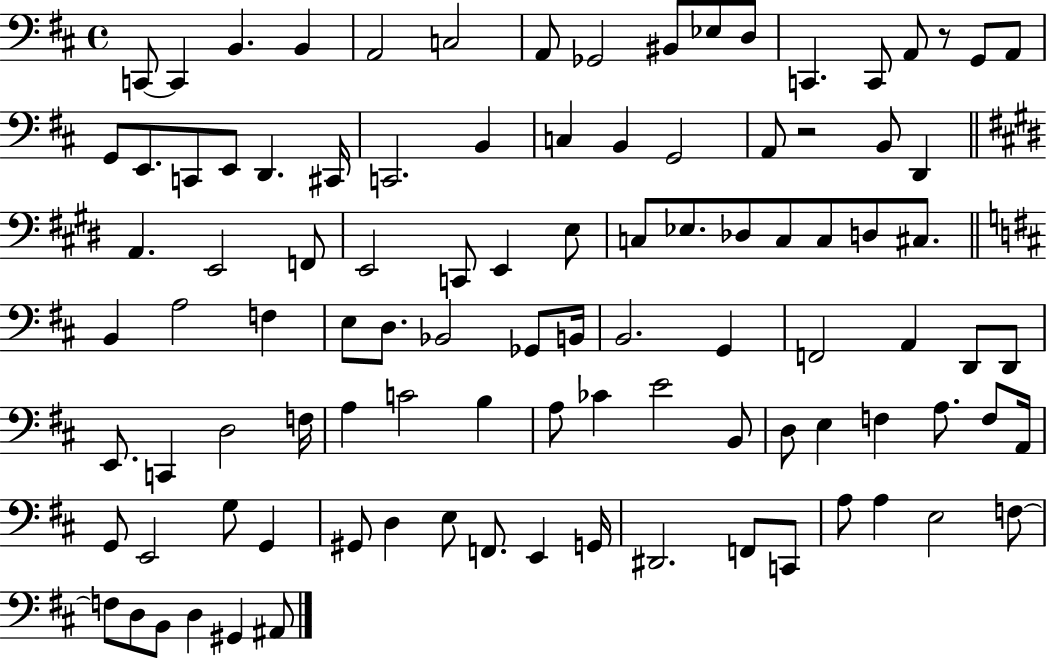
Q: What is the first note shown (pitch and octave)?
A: C2